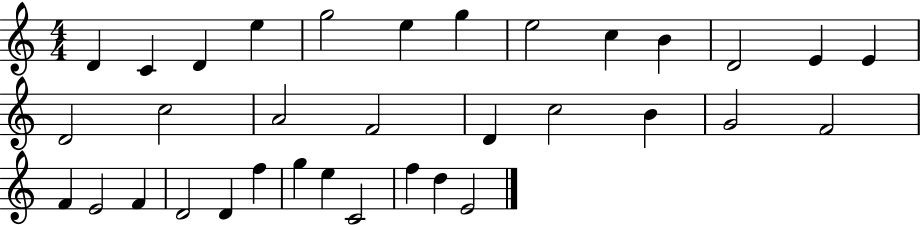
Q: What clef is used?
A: treble